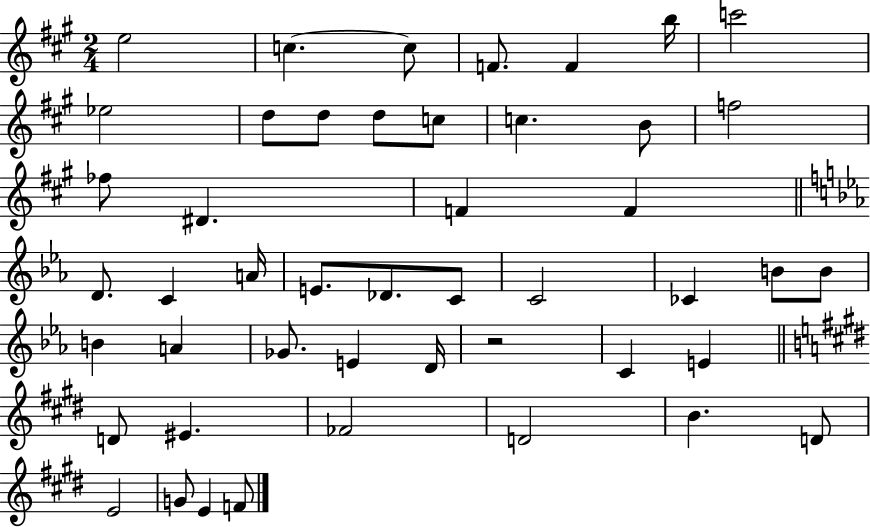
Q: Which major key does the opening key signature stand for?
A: A major